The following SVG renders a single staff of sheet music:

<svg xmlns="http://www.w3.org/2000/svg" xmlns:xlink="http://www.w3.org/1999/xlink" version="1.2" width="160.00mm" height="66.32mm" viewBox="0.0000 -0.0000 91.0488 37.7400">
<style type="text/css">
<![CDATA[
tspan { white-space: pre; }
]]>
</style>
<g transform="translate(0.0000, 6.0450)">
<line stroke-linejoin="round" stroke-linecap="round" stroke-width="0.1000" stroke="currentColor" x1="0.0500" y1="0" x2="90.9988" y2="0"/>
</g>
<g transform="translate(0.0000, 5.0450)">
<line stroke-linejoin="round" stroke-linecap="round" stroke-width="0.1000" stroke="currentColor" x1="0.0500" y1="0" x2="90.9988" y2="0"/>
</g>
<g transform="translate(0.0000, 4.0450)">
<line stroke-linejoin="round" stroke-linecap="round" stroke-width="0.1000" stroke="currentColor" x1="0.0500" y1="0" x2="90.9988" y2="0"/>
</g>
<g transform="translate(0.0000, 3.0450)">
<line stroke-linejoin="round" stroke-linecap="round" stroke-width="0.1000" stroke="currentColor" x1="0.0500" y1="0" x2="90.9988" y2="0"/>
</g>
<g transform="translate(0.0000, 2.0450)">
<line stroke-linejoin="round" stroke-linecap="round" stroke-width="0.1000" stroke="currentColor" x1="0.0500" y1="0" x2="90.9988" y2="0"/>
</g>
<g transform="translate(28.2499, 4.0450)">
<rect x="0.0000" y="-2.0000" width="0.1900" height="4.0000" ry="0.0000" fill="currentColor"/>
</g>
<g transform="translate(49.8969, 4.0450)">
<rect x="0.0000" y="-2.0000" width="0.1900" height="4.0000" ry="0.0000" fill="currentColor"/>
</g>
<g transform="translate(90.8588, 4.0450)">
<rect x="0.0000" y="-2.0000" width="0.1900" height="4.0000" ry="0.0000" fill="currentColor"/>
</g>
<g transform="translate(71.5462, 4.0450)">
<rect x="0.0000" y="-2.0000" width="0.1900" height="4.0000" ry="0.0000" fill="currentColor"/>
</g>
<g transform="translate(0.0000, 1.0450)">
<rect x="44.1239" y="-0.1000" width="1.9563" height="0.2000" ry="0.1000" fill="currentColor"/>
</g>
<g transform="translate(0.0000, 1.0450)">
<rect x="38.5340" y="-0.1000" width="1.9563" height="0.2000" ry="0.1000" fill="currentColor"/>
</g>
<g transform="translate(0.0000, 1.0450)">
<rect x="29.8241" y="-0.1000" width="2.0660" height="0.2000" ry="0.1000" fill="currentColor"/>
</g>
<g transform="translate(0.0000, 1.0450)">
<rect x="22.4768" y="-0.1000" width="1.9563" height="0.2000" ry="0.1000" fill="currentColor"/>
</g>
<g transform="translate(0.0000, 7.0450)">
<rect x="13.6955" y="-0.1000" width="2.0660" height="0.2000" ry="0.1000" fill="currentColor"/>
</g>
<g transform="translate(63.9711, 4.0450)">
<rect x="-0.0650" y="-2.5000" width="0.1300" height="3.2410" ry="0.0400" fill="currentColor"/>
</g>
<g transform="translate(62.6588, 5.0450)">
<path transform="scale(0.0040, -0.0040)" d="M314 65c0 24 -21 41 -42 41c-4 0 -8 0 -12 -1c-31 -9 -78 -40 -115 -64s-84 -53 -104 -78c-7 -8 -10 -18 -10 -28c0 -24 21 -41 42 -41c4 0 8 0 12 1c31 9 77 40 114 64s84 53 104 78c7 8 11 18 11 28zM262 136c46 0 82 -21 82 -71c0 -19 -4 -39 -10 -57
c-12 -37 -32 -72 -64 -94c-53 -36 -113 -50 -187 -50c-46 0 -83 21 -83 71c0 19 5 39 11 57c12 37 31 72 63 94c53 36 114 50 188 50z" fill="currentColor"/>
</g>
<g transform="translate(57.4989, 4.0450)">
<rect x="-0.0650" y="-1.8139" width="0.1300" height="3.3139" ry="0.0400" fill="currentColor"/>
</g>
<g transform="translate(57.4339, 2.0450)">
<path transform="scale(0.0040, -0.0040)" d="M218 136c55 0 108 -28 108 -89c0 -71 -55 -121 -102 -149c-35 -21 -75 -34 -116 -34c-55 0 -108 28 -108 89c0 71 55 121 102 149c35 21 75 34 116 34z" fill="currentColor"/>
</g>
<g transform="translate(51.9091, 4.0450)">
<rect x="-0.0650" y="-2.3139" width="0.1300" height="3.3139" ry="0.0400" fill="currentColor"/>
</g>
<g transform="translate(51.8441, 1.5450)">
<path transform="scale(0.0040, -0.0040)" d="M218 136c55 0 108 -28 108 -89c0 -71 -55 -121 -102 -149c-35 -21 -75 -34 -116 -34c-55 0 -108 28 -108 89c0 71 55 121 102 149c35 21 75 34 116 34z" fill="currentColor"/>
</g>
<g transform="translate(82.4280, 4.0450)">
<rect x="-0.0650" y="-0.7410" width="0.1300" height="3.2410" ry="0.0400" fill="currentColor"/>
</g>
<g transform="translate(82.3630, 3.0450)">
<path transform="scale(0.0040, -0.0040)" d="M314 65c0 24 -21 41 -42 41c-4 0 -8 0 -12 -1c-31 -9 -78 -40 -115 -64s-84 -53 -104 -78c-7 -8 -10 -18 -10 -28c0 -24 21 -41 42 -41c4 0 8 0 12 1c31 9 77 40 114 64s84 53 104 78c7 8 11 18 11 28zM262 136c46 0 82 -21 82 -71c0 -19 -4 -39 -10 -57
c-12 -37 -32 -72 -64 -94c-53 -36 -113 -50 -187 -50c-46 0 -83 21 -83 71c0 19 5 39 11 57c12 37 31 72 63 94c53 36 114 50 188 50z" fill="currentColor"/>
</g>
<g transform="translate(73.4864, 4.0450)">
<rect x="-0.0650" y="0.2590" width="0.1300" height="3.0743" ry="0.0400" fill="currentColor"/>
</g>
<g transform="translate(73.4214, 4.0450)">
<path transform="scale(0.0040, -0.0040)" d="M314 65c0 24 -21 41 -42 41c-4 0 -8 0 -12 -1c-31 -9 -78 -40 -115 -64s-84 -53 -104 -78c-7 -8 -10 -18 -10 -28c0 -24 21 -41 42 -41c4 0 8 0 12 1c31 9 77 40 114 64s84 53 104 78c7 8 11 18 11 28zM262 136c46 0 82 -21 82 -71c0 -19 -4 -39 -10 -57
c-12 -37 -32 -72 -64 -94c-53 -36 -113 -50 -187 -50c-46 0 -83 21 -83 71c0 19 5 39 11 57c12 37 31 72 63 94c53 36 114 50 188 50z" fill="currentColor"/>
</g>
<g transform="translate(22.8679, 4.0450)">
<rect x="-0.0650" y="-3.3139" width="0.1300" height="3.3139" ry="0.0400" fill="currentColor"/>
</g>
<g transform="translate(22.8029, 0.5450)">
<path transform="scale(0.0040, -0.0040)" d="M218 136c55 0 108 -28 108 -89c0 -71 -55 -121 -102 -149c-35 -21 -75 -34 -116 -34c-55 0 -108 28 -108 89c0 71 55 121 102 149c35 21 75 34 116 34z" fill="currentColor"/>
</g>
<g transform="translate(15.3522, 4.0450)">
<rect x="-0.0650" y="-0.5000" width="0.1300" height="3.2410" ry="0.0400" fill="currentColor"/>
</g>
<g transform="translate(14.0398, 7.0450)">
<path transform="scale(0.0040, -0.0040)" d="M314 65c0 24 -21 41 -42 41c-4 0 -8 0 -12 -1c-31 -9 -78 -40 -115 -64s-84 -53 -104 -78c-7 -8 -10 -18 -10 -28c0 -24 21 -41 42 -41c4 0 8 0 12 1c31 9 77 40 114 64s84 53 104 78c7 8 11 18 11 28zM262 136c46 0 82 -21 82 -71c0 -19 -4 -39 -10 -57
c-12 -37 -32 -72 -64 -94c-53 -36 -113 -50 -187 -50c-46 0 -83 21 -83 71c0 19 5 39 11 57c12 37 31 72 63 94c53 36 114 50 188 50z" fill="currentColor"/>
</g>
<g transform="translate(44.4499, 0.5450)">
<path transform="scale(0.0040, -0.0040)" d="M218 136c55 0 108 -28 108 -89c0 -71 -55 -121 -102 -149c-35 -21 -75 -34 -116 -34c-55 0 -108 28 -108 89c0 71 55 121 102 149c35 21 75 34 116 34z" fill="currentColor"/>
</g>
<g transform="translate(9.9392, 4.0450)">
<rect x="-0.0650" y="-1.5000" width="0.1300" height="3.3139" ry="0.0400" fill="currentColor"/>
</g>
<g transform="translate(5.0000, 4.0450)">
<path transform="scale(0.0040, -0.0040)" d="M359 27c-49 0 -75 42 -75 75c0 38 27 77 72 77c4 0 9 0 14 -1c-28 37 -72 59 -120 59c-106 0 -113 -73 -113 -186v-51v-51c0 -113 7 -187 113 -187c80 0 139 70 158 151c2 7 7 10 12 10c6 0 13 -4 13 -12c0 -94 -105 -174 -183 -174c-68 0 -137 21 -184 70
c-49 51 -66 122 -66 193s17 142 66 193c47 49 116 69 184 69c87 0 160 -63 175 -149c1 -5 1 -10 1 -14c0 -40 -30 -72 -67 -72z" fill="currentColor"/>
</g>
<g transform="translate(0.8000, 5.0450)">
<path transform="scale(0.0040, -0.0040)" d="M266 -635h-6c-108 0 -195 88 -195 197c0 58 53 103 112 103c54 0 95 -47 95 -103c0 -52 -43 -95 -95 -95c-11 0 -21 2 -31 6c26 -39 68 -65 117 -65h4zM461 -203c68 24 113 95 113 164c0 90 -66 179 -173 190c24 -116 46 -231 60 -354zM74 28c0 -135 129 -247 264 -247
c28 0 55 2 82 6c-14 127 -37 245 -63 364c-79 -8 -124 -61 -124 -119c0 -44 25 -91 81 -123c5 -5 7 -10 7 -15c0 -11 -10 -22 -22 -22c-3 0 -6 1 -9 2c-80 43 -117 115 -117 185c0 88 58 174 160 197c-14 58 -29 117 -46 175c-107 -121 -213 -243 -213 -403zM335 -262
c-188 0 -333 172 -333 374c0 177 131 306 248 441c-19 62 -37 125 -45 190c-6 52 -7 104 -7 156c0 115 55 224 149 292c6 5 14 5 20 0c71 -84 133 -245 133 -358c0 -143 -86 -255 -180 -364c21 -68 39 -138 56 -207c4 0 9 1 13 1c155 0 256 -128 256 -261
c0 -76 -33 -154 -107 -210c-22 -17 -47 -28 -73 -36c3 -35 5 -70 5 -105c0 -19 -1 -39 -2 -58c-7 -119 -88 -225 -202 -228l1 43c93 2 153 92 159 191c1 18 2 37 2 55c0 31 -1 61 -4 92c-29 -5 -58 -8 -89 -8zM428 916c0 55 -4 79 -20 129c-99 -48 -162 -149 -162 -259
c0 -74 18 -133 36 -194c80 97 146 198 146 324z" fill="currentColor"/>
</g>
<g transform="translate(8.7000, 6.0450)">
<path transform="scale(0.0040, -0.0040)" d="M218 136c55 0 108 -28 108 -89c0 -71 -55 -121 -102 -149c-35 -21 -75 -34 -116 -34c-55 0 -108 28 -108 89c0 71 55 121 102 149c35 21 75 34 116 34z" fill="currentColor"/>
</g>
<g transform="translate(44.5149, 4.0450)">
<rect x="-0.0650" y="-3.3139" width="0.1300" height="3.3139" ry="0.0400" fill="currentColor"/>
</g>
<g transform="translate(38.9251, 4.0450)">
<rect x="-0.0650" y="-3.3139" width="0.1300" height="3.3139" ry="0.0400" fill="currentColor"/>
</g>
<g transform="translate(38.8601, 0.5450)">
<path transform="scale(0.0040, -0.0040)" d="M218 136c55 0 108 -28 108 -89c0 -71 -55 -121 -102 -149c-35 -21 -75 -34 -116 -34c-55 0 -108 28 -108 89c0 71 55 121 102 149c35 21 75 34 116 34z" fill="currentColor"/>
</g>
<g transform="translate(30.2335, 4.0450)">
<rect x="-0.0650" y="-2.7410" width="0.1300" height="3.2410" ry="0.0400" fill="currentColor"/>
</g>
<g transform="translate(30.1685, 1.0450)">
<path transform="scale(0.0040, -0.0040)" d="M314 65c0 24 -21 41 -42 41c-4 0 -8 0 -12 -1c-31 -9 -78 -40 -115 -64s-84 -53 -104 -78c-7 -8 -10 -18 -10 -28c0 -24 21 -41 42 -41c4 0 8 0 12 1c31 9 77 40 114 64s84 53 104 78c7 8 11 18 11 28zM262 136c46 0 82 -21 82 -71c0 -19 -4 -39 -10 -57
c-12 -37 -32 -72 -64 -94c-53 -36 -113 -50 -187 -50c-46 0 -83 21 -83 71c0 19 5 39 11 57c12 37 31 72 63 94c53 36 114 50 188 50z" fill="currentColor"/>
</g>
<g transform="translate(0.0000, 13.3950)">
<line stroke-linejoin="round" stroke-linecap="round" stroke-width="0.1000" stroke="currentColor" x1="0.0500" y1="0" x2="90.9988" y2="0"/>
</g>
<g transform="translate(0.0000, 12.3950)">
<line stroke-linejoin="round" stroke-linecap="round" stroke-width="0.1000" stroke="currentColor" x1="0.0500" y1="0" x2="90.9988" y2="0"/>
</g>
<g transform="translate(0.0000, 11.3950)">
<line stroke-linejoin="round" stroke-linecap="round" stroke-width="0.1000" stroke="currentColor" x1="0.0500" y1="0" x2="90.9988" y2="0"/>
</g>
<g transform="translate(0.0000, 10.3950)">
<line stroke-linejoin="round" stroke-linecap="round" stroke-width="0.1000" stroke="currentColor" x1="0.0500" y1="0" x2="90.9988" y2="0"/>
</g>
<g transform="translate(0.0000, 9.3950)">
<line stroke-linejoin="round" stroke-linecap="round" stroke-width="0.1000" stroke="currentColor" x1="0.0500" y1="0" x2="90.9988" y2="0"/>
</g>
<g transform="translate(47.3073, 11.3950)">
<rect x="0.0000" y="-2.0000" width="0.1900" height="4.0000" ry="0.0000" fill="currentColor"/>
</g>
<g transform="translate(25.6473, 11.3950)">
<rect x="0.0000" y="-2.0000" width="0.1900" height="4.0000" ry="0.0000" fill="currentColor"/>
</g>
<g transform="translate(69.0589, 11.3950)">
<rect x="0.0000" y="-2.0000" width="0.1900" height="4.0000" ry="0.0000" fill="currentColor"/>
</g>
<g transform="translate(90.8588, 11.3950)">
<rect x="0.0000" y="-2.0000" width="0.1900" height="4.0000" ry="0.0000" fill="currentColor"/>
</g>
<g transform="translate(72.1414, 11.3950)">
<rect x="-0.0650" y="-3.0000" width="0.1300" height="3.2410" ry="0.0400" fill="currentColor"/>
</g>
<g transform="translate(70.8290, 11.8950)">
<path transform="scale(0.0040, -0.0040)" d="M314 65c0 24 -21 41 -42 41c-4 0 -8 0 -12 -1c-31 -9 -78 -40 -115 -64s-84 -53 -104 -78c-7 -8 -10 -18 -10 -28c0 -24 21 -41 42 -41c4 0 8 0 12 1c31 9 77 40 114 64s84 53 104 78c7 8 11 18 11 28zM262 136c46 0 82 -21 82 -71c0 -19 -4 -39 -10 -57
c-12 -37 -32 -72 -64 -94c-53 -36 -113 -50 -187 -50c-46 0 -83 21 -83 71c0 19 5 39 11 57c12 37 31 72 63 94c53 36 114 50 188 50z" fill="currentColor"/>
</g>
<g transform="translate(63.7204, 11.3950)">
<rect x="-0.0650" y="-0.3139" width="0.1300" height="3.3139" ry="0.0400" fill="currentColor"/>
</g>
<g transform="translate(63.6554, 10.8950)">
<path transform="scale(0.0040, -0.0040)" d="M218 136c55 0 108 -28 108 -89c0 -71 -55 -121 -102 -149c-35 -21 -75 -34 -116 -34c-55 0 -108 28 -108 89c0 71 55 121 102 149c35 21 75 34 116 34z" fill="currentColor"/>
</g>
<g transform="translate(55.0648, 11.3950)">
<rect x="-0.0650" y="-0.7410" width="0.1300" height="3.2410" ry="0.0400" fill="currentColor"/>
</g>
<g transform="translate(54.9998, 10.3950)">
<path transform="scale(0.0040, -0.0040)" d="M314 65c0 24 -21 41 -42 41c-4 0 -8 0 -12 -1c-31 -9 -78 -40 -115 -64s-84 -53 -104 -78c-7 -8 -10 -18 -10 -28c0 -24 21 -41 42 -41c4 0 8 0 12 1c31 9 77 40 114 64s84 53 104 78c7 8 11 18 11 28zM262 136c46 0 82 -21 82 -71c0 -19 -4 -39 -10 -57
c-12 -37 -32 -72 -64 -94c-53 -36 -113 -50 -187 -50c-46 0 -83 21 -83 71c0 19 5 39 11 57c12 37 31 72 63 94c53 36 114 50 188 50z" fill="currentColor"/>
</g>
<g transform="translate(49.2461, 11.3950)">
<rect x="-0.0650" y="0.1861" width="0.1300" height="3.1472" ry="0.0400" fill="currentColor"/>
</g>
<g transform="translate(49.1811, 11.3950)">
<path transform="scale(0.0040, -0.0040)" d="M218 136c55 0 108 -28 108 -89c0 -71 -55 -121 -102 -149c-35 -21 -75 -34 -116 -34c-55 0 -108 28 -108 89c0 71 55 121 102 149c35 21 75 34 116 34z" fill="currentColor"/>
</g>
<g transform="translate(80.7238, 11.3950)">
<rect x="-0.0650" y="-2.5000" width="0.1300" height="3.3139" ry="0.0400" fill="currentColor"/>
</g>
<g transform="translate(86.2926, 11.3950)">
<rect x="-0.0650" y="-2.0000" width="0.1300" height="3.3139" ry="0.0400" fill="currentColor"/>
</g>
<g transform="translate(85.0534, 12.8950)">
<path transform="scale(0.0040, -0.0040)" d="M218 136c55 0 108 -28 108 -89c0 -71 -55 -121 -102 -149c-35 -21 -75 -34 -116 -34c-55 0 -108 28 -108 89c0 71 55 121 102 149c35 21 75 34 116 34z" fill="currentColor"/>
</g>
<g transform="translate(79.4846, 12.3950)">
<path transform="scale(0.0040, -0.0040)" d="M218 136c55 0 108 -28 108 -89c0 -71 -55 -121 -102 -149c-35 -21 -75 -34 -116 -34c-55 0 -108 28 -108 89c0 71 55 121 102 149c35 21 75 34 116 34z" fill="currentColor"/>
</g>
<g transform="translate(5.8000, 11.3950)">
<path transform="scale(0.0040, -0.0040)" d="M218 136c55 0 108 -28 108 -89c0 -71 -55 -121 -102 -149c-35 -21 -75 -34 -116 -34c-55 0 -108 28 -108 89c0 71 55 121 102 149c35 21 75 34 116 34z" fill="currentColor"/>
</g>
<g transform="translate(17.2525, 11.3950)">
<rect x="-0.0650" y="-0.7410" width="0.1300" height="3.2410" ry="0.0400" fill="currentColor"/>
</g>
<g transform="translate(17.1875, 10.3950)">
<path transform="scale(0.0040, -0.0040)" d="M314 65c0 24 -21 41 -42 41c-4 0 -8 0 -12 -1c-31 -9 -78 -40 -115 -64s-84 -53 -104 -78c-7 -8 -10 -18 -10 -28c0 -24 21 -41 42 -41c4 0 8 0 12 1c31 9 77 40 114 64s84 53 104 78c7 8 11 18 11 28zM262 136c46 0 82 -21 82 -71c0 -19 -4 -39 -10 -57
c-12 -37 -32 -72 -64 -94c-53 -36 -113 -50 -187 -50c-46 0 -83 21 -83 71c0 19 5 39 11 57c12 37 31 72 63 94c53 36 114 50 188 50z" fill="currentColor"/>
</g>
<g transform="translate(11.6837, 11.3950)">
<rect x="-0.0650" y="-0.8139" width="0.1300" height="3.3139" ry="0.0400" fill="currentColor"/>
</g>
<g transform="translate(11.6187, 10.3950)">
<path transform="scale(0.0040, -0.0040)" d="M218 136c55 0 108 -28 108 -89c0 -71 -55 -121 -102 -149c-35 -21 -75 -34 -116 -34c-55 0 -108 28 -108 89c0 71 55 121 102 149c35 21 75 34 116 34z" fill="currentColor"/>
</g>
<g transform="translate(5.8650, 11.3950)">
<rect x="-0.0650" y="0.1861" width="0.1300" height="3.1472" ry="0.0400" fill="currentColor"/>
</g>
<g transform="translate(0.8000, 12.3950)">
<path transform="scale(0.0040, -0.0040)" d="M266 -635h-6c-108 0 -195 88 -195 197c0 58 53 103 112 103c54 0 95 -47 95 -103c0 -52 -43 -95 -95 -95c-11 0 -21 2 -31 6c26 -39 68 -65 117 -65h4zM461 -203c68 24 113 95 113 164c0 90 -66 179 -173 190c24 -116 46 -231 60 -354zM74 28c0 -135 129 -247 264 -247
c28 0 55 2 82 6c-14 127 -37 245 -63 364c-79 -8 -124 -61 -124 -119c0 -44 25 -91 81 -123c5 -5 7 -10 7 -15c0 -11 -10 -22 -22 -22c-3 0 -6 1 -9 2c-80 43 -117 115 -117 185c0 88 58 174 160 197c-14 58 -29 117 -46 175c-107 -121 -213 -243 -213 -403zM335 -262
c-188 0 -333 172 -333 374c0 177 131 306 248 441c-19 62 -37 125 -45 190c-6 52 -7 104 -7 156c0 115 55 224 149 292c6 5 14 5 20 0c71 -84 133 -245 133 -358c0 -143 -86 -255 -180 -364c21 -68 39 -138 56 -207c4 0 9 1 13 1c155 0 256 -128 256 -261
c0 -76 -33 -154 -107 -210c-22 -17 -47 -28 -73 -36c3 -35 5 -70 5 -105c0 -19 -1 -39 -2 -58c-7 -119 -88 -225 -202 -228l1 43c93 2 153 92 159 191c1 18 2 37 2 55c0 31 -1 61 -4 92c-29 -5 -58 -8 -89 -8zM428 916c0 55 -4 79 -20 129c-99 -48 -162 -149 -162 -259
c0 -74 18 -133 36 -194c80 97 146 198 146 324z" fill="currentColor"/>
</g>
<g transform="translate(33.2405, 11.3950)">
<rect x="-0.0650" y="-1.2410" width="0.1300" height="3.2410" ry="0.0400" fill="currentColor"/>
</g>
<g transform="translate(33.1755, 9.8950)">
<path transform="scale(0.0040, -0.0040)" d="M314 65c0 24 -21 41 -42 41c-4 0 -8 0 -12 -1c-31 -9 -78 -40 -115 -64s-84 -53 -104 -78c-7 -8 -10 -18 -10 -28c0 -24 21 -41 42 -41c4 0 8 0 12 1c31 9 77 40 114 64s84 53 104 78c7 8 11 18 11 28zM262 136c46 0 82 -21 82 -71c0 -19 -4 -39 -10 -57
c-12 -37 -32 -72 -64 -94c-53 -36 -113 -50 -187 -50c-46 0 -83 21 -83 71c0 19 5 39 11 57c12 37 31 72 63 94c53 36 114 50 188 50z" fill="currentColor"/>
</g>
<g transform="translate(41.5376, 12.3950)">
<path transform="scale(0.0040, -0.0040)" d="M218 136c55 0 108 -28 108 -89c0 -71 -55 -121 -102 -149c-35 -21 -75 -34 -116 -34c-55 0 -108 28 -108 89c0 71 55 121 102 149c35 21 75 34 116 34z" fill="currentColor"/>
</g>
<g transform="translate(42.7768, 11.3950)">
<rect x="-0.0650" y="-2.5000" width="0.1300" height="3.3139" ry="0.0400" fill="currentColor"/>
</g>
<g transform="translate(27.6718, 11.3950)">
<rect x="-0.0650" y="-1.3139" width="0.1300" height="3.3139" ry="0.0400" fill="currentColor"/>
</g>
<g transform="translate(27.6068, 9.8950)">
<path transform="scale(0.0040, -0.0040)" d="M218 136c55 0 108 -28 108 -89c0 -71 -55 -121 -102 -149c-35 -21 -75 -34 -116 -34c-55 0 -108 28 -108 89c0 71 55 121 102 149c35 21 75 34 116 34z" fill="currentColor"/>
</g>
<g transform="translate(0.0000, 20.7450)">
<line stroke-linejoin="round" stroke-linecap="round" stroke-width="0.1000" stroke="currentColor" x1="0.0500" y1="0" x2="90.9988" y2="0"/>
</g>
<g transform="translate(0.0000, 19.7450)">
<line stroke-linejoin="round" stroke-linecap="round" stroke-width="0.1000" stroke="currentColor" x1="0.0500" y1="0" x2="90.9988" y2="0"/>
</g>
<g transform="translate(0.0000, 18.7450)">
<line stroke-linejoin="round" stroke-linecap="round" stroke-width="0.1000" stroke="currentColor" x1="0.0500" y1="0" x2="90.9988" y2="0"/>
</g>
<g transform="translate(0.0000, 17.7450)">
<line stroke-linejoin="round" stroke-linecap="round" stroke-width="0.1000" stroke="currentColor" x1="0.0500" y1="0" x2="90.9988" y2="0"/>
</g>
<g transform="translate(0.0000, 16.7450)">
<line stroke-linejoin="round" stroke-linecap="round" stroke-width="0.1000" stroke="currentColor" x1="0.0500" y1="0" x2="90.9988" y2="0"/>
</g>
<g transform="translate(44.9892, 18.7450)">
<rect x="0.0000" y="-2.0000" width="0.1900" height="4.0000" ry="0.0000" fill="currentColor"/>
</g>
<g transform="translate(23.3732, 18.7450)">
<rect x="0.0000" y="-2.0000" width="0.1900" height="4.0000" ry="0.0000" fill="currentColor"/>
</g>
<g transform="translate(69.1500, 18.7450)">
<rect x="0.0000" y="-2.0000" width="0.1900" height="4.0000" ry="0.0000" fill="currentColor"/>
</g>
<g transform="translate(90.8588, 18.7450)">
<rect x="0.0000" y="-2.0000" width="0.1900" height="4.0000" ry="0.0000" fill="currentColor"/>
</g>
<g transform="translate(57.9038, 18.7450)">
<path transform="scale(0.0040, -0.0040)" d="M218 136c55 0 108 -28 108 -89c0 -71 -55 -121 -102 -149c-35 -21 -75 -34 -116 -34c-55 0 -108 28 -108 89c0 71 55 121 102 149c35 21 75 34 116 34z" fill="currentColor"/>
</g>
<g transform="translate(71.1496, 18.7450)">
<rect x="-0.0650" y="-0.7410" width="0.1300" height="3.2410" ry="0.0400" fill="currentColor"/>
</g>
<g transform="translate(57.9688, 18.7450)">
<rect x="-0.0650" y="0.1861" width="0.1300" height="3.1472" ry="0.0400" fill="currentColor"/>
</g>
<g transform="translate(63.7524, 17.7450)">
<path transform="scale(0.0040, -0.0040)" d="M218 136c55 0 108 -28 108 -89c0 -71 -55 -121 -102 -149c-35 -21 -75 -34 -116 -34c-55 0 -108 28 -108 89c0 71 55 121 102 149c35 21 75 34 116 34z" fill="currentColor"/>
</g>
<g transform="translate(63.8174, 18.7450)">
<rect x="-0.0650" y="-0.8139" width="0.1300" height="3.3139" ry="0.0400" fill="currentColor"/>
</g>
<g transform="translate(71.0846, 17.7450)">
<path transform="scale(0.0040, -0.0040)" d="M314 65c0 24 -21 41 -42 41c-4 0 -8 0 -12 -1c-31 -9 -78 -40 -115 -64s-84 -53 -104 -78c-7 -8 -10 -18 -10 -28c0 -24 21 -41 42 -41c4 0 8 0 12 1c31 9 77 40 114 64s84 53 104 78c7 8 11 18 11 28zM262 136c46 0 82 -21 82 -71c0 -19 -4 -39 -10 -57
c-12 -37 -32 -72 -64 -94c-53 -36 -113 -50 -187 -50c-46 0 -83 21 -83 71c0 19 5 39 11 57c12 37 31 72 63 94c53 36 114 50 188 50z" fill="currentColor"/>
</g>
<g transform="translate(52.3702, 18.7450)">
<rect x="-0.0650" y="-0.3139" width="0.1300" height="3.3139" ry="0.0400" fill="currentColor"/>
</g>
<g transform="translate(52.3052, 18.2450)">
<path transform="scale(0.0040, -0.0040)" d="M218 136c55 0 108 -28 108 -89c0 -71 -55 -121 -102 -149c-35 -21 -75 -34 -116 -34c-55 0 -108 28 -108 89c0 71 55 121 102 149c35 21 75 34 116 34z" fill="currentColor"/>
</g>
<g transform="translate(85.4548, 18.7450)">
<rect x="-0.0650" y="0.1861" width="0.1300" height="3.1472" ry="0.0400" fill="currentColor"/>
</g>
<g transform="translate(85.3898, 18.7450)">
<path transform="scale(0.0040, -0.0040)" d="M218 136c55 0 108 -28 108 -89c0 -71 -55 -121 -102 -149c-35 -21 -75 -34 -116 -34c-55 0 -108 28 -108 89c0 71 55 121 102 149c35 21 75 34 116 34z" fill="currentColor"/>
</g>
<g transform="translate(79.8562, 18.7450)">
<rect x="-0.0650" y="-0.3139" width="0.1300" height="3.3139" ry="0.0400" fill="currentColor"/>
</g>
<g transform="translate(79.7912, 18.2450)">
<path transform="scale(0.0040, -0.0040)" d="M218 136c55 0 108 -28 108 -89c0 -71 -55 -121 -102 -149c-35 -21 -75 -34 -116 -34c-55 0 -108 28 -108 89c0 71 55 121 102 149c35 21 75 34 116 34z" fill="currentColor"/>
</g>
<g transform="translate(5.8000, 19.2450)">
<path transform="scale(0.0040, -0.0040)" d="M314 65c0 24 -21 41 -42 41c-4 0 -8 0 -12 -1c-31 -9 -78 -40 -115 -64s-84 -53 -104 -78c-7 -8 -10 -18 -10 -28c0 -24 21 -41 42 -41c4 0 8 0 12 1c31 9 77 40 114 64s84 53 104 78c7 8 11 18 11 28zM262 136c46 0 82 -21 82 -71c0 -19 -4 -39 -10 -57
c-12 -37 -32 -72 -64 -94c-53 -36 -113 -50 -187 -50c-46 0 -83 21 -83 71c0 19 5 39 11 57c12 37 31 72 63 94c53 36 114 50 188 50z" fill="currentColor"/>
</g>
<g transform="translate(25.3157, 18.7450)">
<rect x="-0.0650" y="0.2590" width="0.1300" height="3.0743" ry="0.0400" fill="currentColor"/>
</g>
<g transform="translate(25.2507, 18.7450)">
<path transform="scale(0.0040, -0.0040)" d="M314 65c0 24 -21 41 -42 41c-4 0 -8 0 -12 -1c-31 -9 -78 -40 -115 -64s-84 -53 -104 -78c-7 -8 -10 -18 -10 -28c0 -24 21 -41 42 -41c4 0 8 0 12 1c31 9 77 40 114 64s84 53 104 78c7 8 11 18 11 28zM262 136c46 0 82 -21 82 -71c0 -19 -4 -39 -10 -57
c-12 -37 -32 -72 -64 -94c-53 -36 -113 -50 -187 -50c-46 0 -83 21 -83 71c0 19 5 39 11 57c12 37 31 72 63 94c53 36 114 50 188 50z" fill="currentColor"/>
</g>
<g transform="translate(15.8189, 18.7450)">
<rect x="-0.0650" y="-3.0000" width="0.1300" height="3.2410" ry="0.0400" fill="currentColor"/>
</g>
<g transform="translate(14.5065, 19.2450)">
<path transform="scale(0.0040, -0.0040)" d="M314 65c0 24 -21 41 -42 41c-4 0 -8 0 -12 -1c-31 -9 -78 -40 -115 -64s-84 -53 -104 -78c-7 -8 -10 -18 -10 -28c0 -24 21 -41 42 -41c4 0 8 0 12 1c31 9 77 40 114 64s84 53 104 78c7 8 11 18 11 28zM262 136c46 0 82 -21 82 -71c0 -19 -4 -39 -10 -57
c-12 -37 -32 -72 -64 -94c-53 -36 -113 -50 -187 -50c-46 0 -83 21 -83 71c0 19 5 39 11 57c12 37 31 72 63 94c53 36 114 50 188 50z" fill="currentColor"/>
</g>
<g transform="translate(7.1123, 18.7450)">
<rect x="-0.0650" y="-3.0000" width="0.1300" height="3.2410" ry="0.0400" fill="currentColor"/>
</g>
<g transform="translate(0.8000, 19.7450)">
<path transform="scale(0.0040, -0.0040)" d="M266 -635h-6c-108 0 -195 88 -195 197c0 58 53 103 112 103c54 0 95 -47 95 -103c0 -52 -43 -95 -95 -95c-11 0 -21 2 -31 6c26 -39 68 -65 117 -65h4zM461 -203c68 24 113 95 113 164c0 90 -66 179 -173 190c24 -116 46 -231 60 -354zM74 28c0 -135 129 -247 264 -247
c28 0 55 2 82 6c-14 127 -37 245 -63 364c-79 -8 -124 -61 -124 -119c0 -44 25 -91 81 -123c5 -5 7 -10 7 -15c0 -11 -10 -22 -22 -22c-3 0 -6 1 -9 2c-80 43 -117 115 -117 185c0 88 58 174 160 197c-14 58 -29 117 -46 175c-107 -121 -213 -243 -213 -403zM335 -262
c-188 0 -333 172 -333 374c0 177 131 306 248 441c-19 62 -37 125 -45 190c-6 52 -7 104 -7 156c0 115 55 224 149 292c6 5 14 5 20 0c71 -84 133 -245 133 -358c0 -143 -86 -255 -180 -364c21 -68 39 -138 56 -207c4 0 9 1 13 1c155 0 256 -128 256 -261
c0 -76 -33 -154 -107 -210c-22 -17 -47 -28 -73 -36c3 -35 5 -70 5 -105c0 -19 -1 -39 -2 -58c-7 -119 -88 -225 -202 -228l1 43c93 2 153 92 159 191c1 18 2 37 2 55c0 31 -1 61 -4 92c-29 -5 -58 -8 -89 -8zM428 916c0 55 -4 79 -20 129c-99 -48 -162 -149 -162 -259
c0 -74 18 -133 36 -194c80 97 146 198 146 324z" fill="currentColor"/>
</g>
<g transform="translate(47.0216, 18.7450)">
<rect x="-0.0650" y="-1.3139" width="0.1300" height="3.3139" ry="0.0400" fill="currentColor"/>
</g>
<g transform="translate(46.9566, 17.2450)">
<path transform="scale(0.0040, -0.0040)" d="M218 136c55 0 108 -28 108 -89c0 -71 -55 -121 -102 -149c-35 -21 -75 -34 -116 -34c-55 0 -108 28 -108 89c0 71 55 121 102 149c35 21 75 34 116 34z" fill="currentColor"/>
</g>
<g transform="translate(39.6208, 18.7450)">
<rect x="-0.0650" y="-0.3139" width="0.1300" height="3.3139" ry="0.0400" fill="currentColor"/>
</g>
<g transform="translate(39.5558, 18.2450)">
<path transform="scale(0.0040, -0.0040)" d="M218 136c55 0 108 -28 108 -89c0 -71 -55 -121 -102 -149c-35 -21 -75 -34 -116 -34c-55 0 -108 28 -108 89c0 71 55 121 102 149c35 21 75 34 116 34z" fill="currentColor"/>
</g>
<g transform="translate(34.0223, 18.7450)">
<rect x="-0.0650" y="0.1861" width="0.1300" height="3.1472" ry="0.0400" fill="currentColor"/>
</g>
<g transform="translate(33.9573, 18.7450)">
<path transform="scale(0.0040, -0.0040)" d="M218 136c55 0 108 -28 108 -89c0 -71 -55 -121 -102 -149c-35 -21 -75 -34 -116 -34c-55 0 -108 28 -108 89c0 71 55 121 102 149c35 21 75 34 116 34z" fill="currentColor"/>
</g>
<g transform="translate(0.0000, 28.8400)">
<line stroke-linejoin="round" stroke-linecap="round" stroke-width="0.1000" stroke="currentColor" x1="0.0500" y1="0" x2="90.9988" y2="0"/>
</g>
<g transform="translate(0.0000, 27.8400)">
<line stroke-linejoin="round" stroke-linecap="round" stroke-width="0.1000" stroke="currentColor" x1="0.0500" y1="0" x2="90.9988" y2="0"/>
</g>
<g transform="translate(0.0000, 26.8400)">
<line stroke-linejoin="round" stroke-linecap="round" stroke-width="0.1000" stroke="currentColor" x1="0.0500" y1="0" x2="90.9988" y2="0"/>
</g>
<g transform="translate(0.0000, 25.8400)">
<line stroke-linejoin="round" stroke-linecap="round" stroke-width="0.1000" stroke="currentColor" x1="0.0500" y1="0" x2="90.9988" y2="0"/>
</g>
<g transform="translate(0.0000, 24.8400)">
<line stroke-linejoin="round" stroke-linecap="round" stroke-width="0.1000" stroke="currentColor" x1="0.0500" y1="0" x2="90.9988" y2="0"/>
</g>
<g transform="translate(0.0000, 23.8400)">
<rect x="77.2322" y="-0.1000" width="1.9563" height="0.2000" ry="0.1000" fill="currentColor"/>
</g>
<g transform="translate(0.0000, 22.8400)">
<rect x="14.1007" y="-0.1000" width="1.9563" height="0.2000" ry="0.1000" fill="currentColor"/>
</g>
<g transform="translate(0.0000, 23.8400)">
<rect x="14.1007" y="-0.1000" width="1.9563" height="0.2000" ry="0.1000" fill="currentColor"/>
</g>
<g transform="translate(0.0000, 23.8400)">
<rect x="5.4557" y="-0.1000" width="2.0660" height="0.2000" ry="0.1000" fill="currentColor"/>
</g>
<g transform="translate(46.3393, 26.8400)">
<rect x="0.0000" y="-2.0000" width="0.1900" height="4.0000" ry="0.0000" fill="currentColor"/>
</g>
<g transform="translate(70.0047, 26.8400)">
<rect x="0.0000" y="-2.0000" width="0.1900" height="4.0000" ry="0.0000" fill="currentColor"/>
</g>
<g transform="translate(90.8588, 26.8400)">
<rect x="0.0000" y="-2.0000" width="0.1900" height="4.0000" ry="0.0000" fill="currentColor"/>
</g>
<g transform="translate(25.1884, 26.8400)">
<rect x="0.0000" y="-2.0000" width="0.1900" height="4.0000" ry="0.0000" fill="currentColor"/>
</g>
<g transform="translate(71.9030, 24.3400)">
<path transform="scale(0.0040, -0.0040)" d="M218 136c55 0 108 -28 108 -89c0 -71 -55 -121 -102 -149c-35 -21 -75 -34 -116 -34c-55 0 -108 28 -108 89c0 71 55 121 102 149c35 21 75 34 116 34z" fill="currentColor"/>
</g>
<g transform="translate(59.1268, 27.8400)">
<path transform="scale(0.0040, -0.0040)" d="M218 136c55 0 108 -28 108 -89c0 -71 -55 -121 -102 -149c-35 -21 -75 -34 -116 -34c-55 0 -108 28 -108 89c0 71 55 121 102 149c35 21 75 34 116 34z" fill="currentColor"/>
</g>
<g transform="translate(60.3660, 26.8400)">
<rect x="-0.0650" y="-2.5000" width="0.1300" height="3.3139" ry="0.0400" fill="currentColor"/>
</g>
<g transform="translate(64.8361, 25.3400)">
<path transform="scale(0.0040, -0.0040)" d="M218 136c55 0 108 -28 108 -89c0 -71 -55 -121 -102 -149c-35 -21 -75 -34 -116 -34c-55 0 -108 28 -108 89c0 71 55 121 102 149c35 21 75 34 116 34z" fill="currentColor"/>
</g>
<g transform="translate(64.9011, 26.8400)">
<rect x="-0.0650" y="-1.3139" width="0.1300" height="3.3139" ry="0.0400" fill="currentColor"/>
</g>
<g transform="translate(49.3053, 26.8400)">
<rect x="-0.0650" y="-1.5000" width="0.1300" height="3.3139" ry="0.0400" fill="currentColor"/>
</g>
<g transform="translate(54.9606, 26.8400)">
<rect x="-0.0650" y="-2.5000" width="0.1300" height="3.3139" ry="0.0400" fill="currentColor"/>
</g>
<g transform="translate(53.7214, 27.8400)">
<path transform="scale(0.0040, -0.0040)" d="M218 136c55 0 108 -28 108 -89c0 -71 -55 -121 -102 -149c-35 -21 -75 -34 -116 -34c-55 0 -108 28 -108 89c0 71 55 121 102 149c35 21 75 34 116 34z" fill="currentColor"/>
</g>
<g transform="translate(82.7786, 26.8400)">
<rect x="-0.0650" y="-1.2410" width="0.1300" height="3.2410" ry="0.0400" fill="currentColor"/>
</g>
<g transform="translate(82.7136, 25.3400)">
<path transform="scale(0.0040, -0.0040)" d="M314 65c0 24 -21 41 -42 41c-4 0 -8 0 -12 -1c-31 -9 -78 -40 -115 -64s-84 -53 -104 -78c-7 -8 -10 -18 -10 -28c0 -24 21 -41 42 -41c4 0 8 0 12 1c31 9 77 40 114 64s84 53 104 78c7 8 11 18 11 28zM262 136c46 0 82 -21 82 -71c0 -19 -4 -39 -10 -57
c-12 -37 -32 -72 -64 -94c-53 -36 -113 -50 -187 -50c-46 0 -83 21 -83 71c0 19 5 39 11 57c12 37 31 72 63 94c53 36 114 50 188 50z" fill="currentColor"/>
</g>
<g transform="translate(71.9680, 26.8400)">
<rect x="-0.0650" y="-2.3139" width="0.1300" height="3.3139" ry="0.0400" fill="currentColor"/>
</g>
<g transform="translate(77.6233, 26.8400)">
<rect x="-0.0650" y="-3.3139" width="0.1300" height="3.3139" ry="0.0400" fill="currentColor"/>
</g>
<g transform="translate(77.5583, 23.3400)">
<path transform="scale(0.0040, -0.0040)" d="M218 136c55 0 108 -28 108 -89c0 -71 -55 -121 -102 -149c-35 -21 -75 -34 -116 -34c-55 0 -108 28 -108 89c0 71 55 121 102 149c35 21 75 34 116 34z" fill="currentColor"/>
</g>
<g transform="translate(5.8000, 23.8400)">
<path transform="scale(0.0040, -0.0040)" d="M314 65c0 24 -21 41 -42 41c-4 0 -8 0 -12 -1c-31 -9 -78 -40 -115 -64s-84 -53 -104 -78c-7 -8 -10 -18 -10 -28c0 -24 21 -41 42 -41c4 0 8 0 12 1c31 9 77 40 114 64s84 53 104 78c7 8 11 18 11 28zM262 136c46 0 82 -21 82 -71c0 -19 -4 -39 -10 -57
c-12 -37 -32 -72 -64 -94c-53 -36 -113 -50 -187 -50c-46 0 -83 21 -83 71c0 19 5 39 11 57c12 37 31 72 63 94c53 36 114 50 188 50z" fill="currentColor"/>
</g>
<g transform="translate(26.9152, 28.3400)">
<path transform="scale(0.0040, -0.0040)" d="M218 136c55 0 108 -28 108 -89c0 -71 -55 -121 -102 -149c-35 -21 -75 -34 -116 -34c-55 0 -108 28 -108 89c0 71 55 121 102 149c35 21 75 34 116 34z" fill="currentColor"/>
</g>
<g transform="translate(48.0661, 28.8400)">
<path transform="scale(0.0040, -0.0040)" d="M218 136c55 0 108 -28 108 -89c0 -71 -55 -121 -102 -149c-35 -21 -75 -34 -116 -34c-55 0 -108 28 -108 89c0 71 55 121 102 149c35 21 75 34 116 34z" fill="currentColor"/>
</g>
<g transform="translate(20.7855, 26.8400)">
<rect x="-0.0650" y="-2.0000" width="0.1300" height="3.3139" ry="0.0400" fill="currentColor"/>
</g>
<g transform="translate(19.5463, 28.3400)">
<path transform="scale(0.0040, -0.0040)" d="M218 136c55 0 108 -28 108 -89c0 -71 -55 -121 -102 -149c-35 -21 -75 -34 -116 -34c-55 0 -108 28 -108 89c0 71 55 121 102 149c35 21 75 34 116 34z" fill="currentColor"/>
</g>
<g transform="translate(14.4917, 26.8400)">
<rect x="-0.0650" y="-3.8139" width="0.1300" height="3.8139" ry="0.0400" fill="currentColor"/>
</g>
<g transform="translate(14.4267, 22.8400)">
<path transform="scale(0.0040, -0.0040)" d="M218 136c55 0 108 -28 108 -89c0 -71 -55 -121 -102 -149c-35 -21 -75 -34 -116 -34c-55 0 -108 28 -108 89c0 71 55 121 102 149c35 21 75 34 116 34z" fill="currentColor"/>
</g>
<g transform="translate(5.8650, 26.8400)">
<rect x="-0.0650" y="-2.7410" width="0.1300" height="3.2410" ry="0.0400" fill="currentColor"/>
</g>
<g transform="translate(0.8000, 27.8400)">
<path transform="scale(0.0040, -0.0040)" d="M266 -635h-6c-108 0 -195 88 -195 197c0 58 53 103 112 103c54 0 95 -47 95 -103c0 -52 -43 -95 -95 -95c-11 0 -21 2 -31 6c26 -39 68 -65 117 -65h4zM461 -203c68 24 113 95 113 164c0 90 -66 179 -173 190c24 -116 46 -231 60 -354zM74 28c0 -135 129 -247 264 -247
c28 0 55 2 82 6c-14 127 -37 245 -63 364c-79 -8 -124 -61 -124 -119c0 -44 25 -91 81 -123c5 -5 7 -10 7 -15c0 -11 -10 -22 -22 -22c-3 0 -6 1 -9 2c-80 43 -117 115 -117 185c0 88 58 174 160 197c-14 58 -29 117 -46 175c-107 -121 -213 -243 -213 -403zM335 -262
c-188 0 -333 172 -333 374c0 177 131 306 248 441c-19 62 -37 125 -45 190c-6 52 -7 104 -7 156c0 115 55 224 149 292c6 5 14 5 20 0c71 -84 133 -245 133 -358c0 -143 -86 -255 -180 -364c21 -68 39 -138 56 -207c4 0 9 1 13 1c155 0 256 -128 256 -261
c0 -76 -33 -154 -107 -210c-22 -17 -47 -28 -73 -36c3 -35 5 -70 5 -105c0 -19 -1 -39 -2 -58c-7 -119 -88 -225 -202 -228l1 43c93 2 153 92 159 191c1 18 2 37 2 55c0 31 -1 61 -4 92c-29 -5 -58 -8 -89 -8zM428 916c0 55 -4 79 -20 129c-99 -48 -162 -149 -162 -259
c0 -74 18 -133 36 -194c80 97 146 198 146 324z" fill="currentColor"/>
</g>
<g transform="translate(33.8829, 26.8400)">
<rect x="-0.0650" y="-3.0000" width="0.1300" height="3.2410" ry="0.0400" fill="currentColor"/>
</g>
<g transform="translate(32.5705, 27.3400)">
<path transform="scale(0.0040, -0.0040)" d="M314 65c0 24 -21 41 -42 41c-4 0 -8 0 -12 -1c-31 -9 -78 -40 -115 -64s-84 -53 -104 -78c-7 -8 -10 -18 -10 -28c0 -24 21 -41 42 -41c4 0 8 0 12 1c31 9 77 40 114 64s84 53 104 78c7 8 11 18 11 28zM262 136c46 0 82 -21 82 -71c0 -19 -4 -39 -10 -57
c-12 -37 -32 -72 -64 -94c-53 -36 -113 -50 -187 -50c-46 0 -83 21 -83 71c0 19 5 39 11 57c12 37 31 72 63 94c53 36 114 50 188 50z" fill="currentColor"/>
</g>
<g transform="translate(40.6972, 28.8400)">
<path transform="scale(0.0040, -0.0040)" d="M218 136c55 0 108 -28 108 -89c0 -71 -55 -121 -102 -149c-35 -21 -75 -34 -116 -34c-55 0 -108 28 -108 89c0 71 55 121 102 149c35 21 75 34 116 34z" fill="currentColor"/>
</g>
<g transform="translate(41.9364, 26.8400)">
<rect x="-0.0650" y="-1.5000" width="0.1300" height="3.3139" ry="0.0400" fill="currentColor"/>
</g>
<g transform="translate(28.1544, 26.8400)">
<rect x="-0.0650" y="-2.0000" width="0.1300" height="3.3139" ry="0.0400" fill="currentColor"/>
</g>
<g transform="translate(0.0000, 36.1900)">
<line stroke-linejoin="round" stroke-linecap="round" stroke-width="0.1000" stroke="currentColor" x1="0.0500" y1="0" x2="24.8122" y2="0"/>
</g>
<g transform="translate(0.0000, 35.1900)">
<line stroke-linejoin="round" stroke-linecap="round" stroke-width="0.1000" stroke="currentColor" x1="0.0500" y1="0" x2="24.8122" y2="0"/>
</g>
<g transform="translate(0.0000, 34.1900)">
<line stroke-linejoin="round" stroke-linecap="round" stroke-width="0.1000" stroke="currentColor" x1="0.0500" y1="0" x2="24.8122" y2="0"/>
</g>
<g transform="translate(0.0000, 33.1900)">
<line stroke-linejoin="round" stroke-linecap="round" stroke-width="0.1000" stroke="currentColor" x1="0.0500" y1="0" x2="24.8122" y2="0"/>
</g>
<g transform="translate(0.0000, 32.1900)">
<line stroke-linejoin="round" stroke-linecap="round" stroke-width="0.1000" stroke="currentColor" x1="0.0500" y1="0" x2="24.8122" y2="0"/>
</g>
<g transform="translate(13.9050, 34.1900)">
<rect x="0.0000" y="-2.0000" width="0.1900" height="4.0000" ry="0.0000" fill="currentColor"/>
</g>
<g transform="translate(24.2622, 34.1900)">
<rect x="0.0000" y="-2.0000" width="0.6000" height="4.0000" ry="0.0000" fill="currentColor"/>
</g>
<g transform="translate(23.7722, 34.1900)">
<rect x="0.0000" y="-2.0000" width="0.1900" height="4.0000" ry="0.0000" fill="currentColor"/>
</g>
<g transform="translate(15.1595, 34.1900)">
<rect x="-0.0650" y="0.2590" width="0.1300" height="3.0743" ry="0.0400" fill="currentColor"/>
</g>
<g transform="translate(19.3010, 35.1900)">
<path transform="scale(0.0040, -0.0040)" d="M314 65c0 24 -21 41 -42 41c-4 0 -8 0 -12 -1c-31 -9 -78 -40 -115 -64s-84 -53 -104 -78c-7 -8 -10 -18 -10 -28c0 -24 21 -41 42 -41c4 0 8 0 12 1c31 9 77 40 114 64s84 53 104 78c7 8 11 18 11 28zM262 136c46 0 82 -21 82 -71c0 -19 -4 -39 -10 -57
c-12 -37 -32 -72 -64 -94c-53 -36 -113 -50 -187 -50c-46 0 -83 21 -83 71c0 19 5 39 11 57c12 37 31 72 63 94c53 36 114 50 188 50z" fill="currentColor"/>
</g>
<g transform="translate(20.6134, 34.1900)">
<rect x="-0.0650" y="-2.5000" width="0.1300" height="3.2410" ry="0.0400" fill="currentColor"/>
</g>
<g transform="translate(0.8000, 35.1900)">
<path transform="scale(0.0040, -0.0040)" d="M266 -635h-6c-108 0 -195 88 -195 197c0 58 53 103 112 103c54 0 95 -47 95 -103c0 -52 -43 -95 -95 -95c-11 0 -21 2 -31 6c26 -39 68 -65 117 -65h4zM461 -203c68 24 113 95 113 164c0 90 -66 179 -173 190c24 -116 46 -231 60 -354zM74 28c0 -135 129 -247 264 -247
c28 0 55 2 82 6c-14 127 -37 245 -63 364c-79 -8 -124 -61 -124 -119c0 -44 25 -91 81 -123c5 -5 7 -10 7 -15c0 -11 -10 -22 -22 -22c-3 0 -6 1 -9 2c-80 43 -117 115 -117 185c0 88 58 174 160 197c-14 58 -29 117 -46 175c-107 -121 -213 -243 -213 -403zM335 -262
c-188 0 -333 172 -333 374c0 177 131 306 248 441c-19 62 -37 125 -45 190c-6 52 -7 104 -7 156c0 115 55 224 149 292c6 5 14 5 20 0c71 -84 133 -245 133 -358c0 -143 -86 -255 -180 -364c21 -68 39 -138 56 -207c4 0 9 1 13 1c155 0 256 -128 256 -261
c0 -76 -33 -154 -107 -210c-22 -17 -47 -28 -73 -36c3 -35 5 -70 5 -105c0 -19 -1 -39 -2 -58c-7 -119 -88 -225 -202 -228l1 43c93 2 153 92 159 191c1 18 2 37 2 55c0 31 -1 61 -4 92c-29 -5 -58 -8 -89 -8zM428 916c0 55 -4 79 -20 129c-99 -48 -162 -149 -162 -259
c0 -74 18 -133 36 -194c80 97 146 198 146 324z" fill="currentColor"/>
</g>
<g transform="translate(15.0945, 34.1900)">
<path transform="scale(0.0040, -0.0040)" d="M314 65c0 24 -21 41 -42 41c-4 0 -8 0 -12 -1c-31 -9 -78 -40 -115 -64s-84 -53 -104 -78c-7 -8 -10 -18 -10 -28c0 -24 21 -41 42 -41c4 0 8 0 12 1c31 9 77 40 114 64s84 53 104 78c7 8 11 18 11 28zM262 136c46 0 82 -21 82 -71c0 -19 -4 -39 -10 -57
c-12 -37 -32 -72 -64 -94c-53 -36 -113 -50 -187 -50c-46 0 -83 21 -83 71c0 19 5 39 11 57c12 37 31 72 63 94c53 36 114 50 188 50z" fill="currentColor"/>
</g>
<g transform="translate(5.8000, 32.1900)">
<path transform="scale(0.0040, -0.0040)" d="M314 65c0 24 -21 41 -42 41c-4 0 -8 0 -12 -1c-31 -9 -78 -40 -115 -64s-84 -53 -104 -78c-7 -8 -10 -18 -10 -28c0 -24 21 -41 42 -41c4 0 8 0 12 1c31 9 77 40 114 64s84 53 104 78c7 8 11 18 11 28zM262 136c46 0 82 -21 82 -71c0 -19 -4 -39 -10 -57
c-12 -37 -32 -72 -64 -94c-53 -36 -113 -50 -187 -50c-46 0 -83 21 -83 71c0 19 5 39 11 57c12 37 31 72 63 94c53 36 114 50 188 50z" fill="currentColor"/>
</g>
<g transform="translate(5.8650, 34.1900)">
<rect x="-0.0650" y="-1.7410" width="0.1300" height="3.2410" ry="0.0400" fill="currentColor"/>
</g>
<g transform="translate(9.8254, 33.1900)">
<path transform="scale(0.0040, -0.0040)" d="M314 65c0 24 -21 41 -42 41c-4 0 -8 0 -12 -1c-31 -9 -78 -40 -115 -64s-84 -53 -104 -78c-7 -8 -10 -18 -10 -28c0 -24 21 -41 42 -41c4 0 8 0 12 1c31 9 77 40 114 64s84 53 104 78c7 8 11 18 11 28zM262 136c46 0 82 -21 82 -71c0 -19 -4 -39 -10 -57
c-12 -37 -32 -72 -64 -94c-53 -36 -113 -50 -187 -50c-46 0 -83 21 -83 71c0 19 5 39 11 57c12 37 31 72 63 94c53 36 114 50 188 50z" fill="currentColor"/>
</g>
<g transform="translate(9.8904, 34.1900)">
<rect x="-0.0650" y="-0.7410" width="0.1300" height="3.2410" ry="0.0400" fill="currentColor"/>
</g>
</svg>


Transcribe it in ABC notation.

X:1
T:
M:C
L:1/8
K:C
E2 C4 b2 | a4 b2 b2 | g2 f2 G4 | B4 d4 |
B2 d2 d4 | e2 e4 G2 | B2 d4 c2 | A4 G2 F2 |
A4 A4 | B4 B2 c2 | e2 c2 B2 d2 | d4 c2 B2 |
a4 c'2 F2 | F2 A4 E2 | E2 G2 G2 e2 | g2 b2 e4 |
f4 d4 | B4 G4 |]